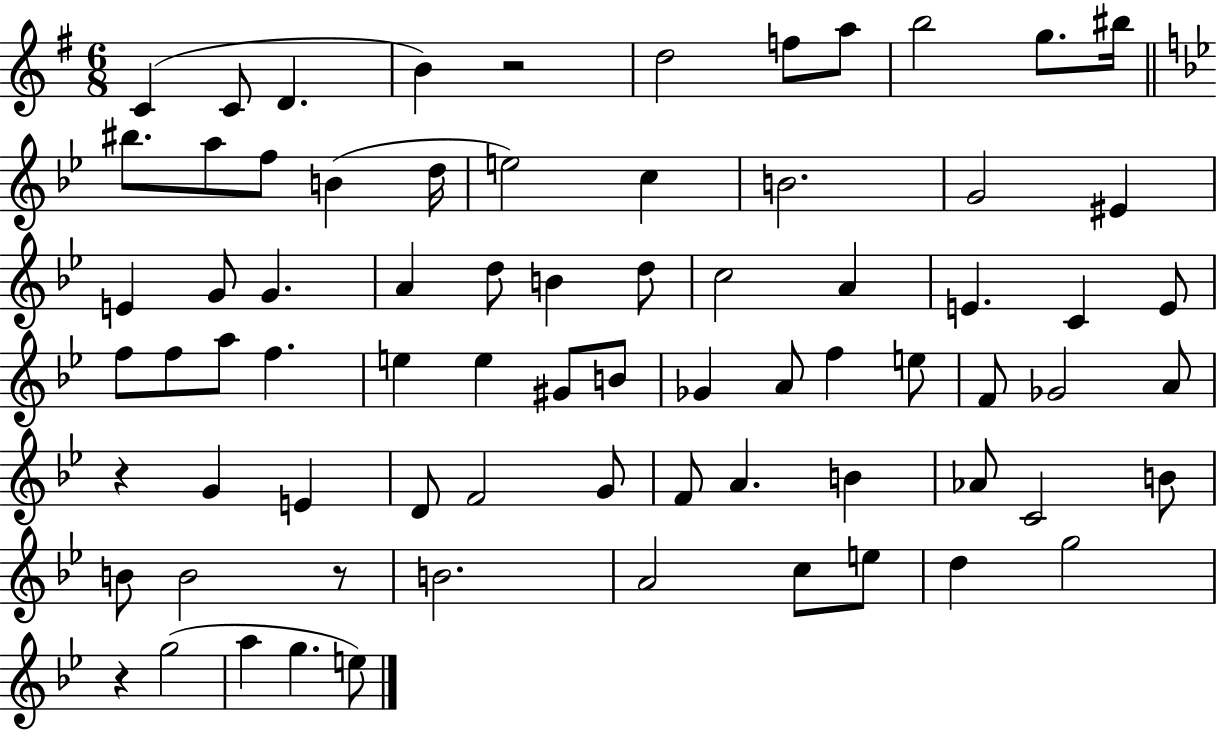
C4/q C4/e D4/q. B4/q R/h D5/h F5/e A5/e B5/h G5/e. B#5/s B#5/e. A5/e F5/e B4/q D5/s E5/h C5/q B4/h. G4/h E#4/q E4/q G4/e G4/q. A4/q D5/e B4/q D5/e C5/h A4/q E4/q. C4/q E4/e F5/e F5/e A5/e F5/q. E5/q E5/q G#4/e B4/e Gb4/q A4/e F5/q E5/e F4/e Gb4/h A4/e R/q G4/q E4/q D4/e F4/h G4/e F4/e A4/q. B4/q Ab4/e C4/h B4/e B4/e B4/h R/e B4/h. A4/h C5/e E5/e D5/q G5/h R/q G5/h A5/q G5/q. E5/e